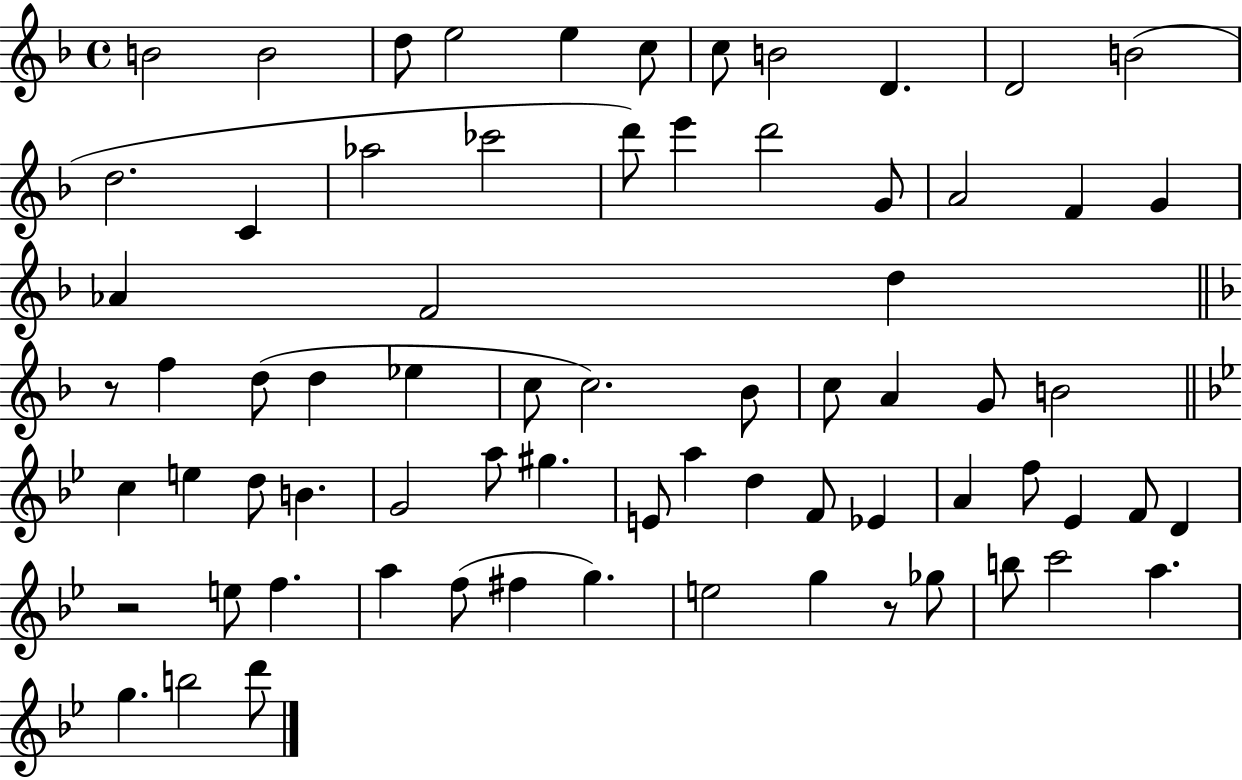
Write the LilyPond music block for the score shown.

{
  \clef treble
  \time 4/4
  \defaultTimeSignature
  \key f \major
  b'2 b'2 | d''8 e''2 e''4 c''8 | c''8 b'2 d'4. | d'2 b'2( | \break d''2. c'4 | aes''2 ces'''2 | d'''8) e'''4 d'''2 g'8 | a'2 f'4 g'4 | \break aes'4 f'2 d''4 | \bar "||" \break \key f \major r8 f''4 d''8( d''4 ees''4 | c''8 c''2.) bes'8 | c''8 a'4 g'8 b'2 | \bar "||" \break \key bes \major c''4 e''4 d''8 b'4. | g'2 a''8 gis''4. | e'8 a''4 d''4 f'8 ees'4 | a'4 f''8 ees'4 f'8 d'4 | \break r2 e''8 f''4. | a''4 f''8( fis''4 g''4.) | e''2 g''4 r8 ges''8 | b''8 c'''2 a''4. | \break g''4. b''2 d'''8 | \bar "|."
}